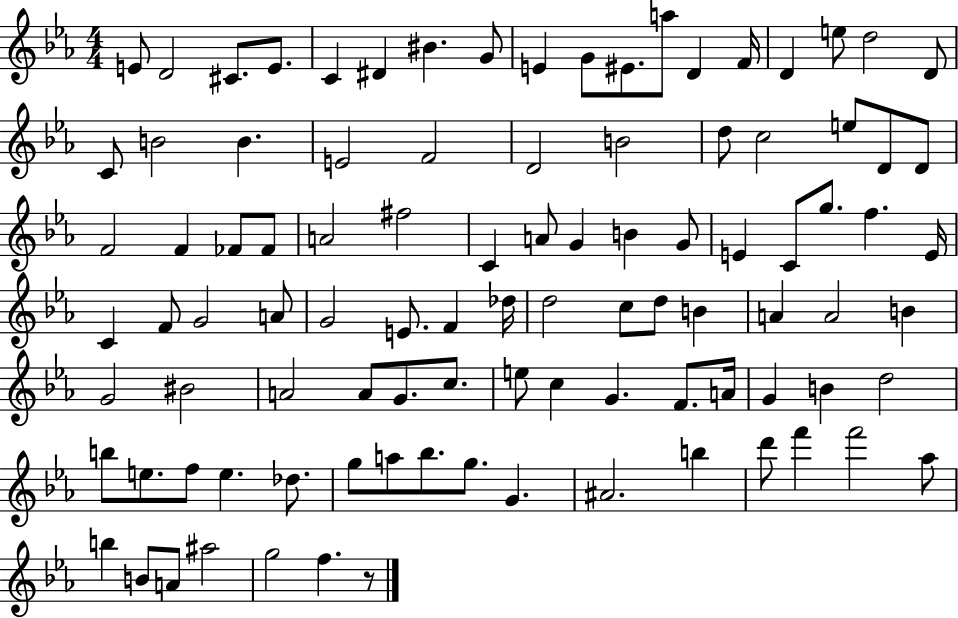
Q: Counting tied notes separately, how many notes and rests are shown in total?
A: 98